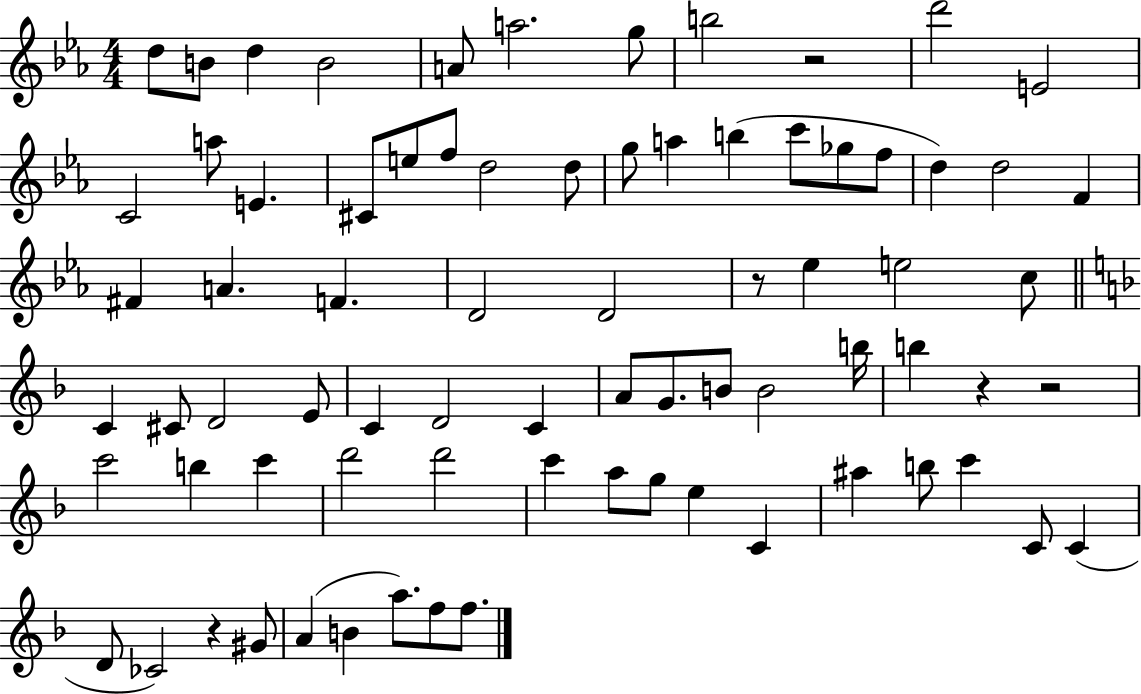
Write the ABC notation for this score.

X:1
T:
M:4/4
L:1/8
K:Eb
d =B d2 =B4 | =A =a6 g | =b4 z4 | d'4 =E4 |
C4 =a =E3 | ^C =e f d4 d | g =a2 (=b2 c' _g f | d2) d4 F2 |
^F2 =A3 =F3 | D4 D4 | z e2 =e4 c ||
K:Dm
C2 ^C D4 E | C2 D4 C2 | A G3/2 =B =B4 =b/2 | =b2 z2 z4 |
c'4 =b2 c'2 | d'4 d'4 | c'2 a g e2 C2 | ^a2 =b c'2 C (C2 |
D _C4) z2 ^G | (A2 =B2 a3/2) f f3/2 |]